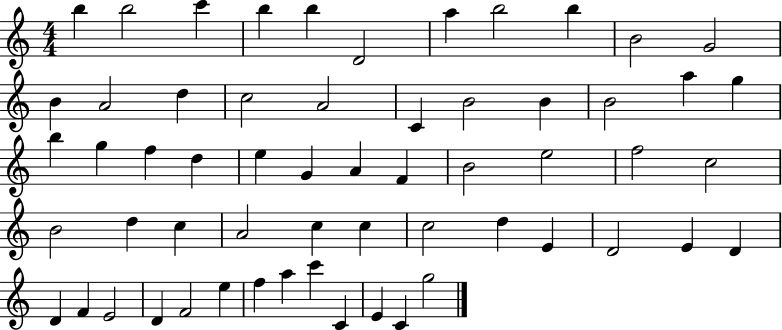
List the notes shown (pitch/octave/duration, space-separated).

B5/q B5/h C6/q B5/q B5/q D4/h A5/q B5/h B5/q B4/h G4/h B4/q A4/h D5/q C5/h A4/h C4/q B4/h B4/q B4/h A5/q G5/q B5/q G5/q F5/q D5/q E5/q G4/q A4/q F4/q B4/h E5/h F5/h C5/h B4/h D5/q C5/q A4/h C5/q C5/q C5/h D5/q E4/q D4/h E4/q D4/q D4/q F4/q E4/h D4/q F4/h E5/q F5/q A5/q C6/q C4/q E4/q C4/q G5/h